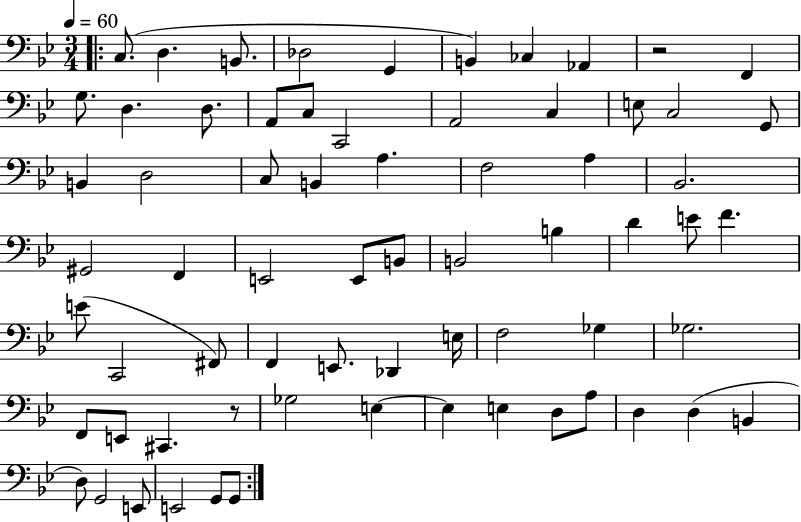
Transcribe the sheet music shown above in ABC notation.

X:1
T:
M:3/4
L:1/8
Q:1/4=60
K:Bb clef=bass
|: (C,3/2 D,3 =B,,3/2 | _D,4 G,,2 | =B,,2) _C,2 _A,,2 | z4 F,,2 |
G,3/2 D,3 D,3/2 | A,, C, C,,4 | A,,4 C,2 | =E, C,4 G,, |
=B,,2 D,4 | C, =B,,2 A,3 | F,4 A,2 | B,,6 |
^G,,4 F,,2 | =E,,4 =E,, =B,, | =B,,4 =B,2 | D2 =E F3 |
(=E C,,4 ^F,,) | F,,2 =E,,3/2 _D,,2 =E,/2 | F,4 _G,2 | _G,6 |
F,, =E,, ^C,,3 z | _G,4 =E,2- | =E,2 =E,2 D, A, | D,2 (D,2 =B,,2 |
D,) G,,4 =E,, | =E,,4 G,, G,, :|